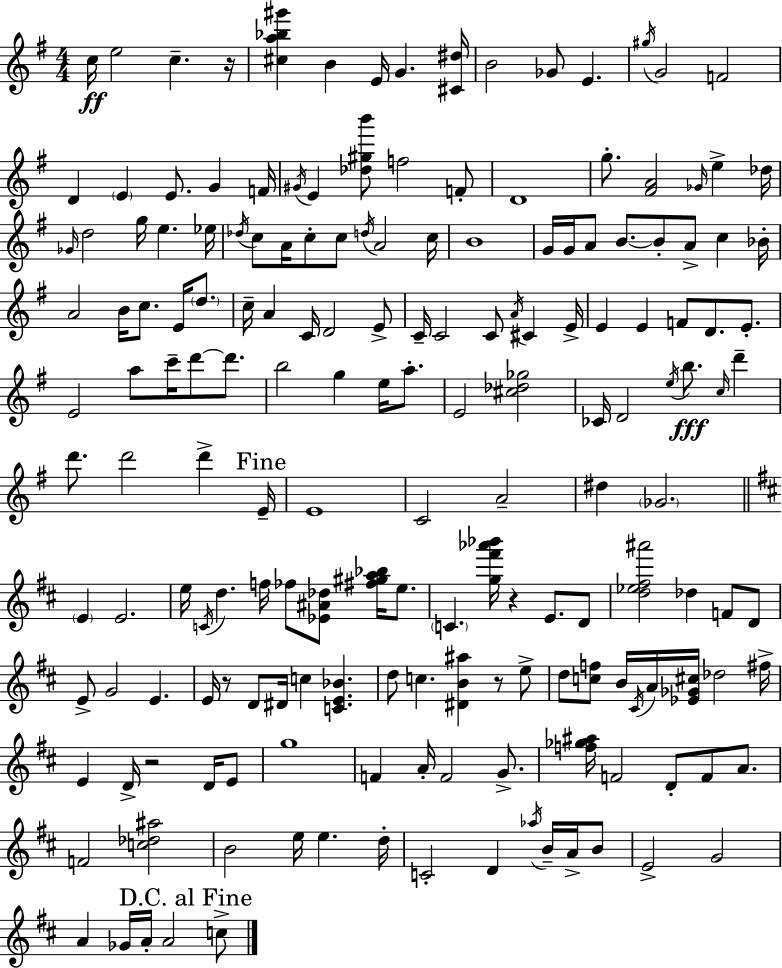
{
  \clef treble
  \numericTimeSignature
  \time 4/4
  \key g \major
  c''16\ff e''2 c''4.-- r16 | <cis'' a'' bes'' gis'''>4 b'4 e'16 g'4. <cis' dis''>16 | b'2 ges'8 e'4. | \acciaccatura { gis''16 } g'2 f'2 | \break d'4 \parenthesize e'4 e'8. g'4 f'16 | \acciaccatura { gis'16 } e'4 <des'' gis'' b'''>8 f''2 f'8-. | d'1 | g''8.-. <fis' a'>2 \grace { ges'16 } e''4-> des''16 | \break \grace { ges'16 } d''2 g''16 e''4. ees''16 | \acciaccatura { des''16 } c''8 a'16 c''8-. c''8 \acciaccatura { d''16 } a'2 c''16 | b'1 | g'16 g'16 a'8 b'8.~ b'8-. a'8-> c''4 bes'16-. | \break a'2 b'16 c''8. e'16 \parenthesize d''8. | c''16-- a'4 c'16 d'2 e'8-> | c'16-- c'2 c'8 \acciaccatura { a'16 } cis'4 e'16-> | e'4 e'4 f'8 d'8. e'8.-. | \break e'2 a''8 c'''16-- d'''8~ d'''8. | b''2 g''4 e''16 a''8.-. | e'2 <cis'' des'' ges''>2 | ces'16 d'2 \acciaccatura { e''16 }\fff b''8. \grace { c''16 } d'''4-- | \break d'''8. d'''2 d'''4-> e'16-- | \once \override Score.RehearsalMark.break-visibility = #begin-of-line-invisible \once \override Score.RehearsalMark.self-alignment-X = #RIGHT \mark "Fine" e'1 | c'2 a'2-- | dis''4 \parenthesize ges'2. | \break \bar "||" \break \key b \minor \parenthesize e'4 e'2. | e''16 \acciaccatura { c'16 } d''4. f''16 fes''8 <ees' ais' des''>8 <fis'' gis'' a'' bes''>16 e''8. | \parenthesize c'4. <g'' fis''' aes''' bes'''>16 r4 e'8. d'8 | <d'' ees'' fis'' ais'''>2 des''4 f'8 d'8 | \break e'8-> g'2 e'4. | e'16 r8 d'8 dis'16 c''4 <c' e' bes'>4. | d''8 c''4. <dis' b' ais''>4 r8 e''8-> | d''8 <c'' f''>8 b'16 \acciaccatura { cis'16 } a'16 <ees' ges' cis''>16 des''2 fis''16-> | \break e'4 d'16-> r2 d'16 e'8 | g''1 | f'4 a'16-. f'2 g'8.-> | <f'' ges'' ais''>16 f'2 d'8-. f'8 a'8. | \break f'2 <c'' des'' ais''>2 | b'2 e''16 e''4. d''16-. | c'2-. d'4 \acciaccatura { aes''16 } b'16-- a'16-> b'8 | e'2-> g'2 | \break a'4 ges'16 a'16-. a'2 c''8-> | \once \override Score.RehearsalMark.break-visibility = #begin-of-line-invisible \once \override Score.RehearsalMark.self-alignment-X = #RIGHT \mark "D.C. al Fine" \bar "|."
}